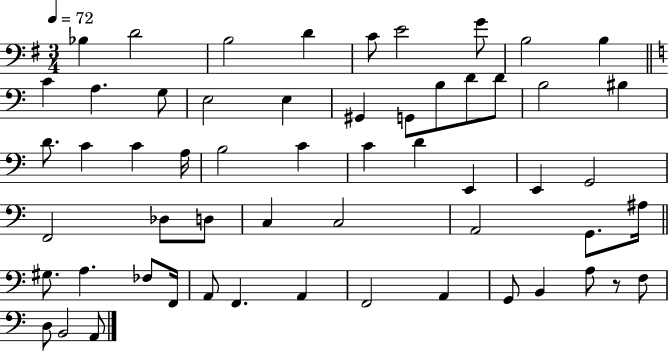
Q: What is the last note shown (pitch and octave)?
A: A2